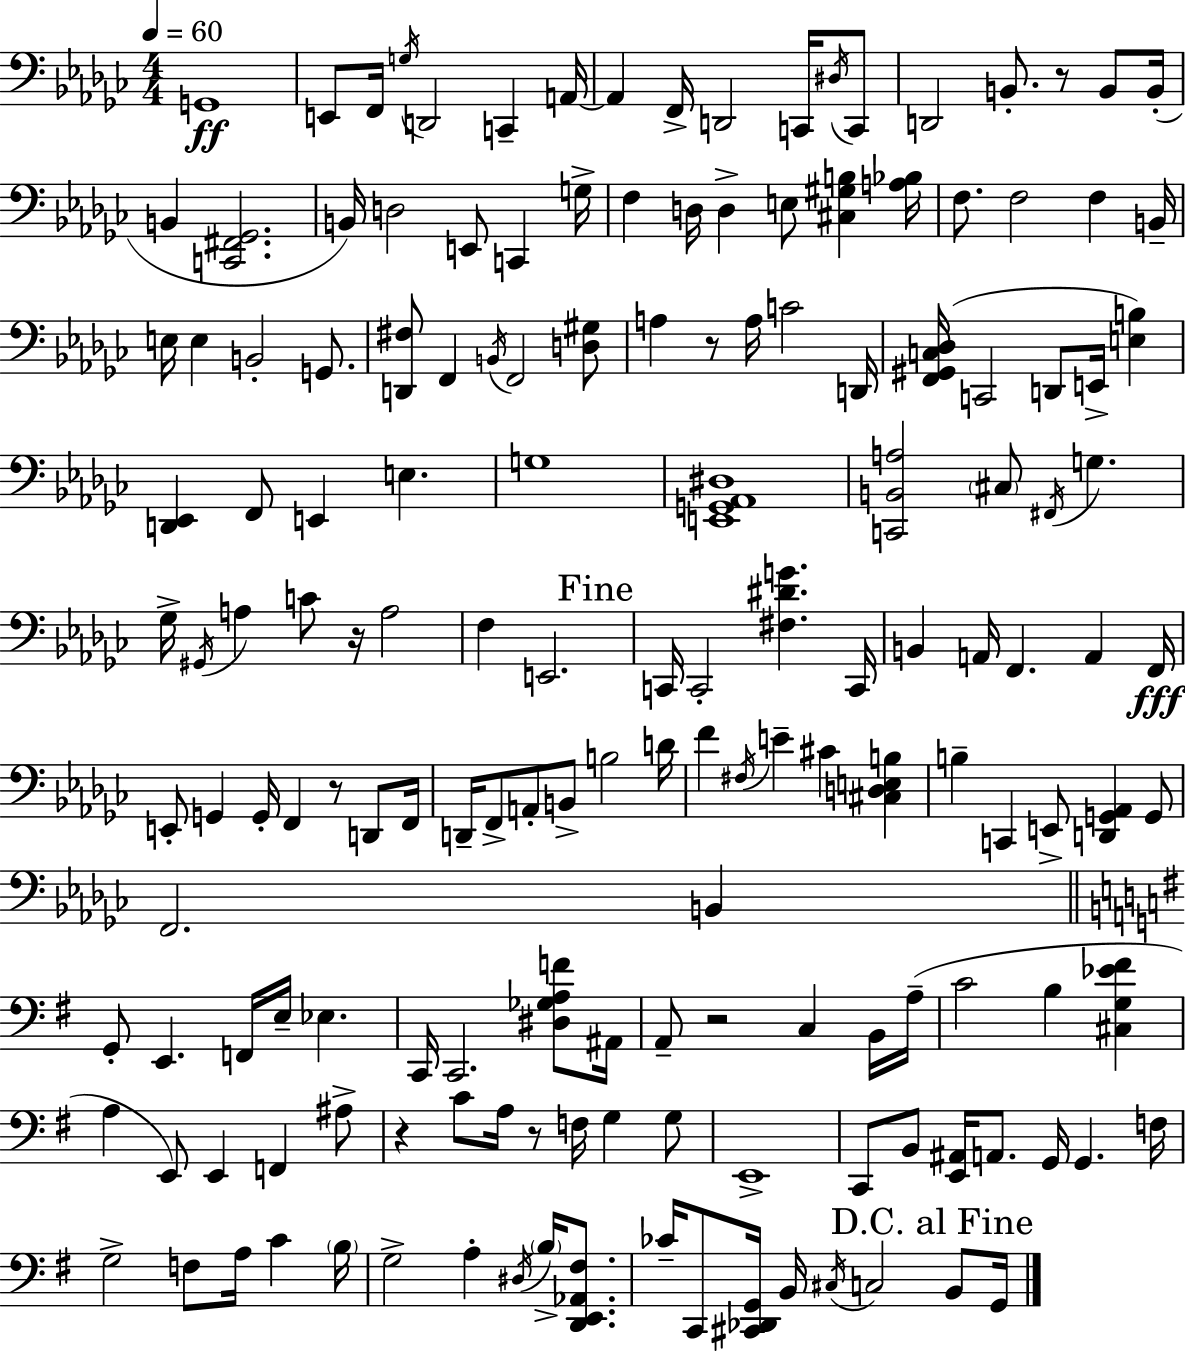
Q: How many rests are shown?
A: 7